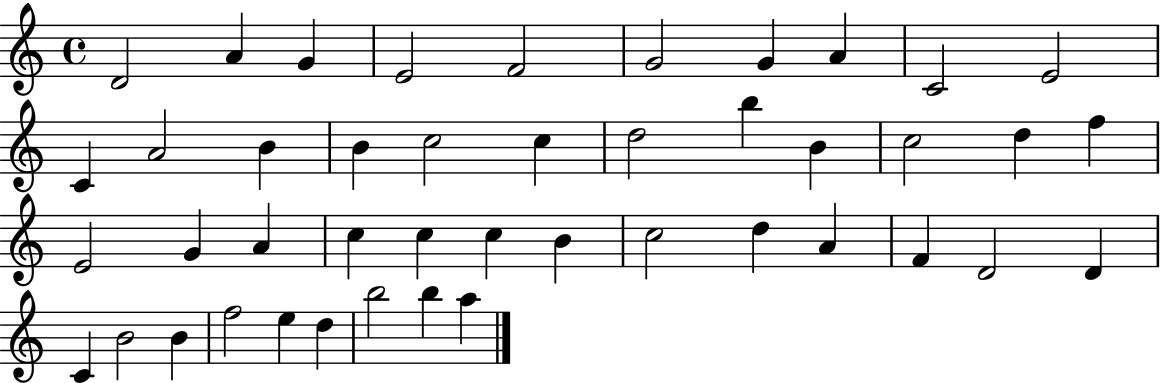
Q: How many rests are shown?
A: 0